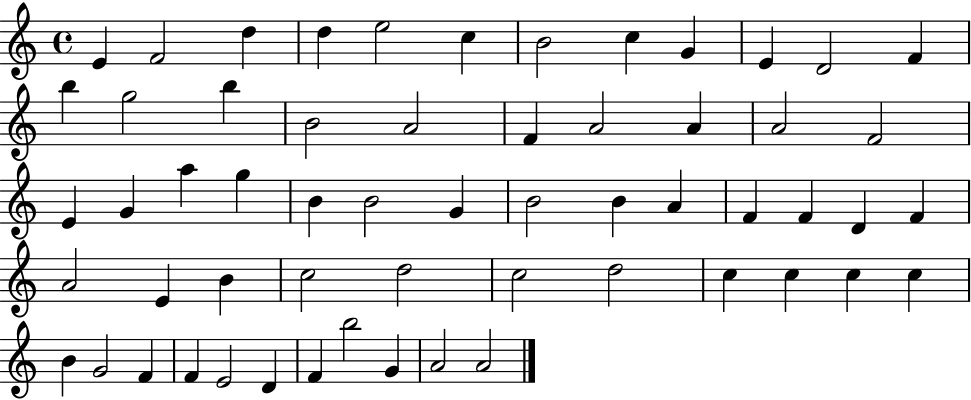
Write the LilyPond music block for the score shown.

{
  \clef treble
  \time 4/4
  \defaultTimeSignature
  \key c \major
  e'4 f'2 d''4 | d''4 e''2 c''4 | b'2 c''4 g'4 | e'4 d'2 f'4 | \break b''4 g''2 b''4 | b'2 a'2 | f'4 a'2 a'4 | a'2 f'2 | \break e'4 g'4 a''4 g''4 | b'4 b'2 g'4 | b'2 b'4 a'4 | f'4 f'4 d'4 f'4 | \break a'2 e'4 b'4 | c''2 d''2 | c''2 d''2 | c''4 c''4 c''4 c''4 | \break b'4 g'2 f'4 | f'4 e'2 d'4 | f'4 b''2 g'4 | a'2 a'2 | \break \bar "|."
}